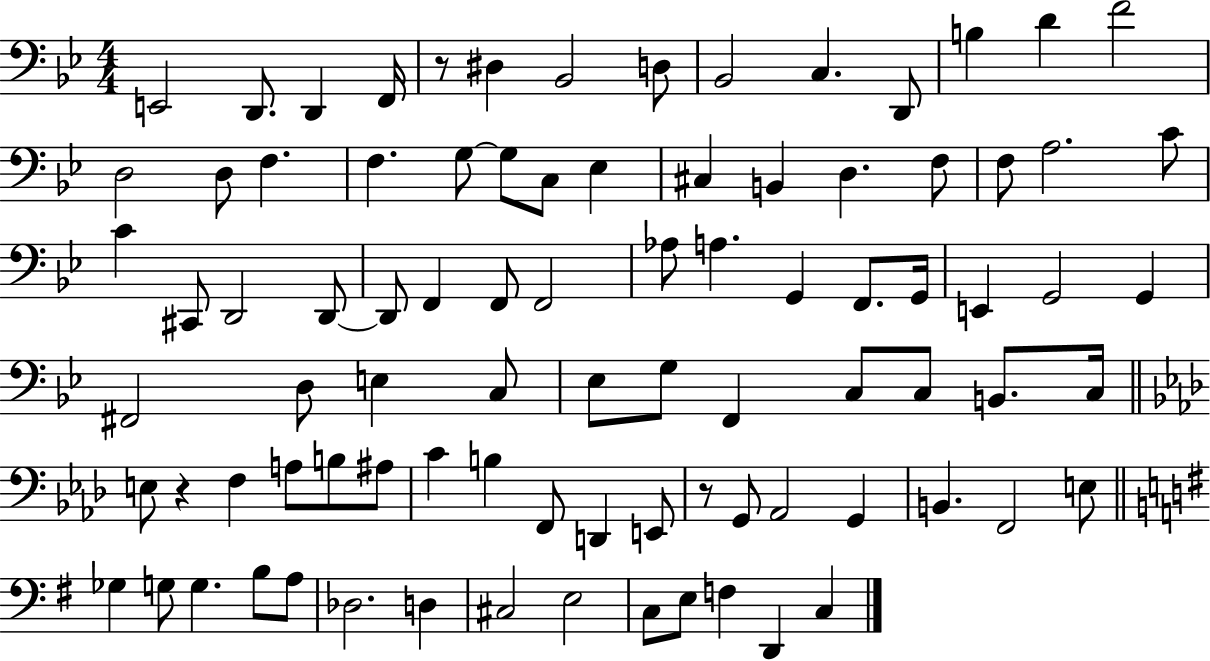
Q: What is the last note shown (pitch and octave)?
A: C3